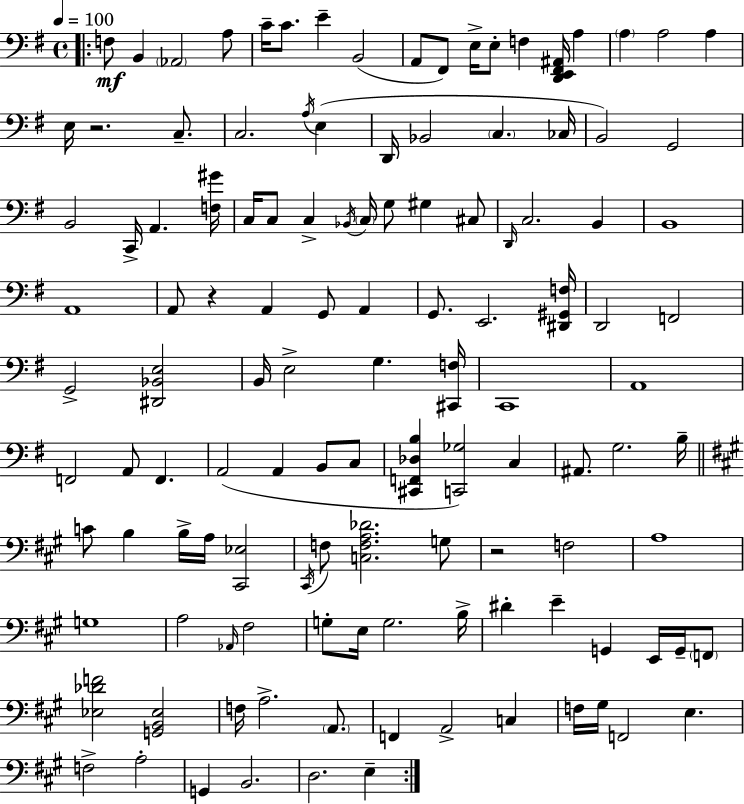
F3/e B2/q Ab2/h A3/e C4/s C4/e. E4/q B2/h A2/e F#2/e E3/s E3/e F3/q [D2,E2,F#2,A#2]/s A3/q A3/q A3/h A3/q E3/s R/h. C3/e. C3/h. {A3/s} E3/q D2/s Bb2/h C3/q. Cb3/s B2/h G2/h B2/h C2/s A2/q. [F3,G#4]/s C3/s C3/e C3/q {Bb2/s} C3/s G3/e G#3/q C#3/e {D2/s} C3/h. B2/q B2/w A2/w A2/e R/q A2/q G2/e A2/q G2/e. E2/h. [D#2,G#2,F3]/s D2/h F2/h G2/h [D#2,Bb2,E3]/h B2/s E3/h G3/q. [C#2,F3]/s C2/w A2/w F2/h A2/e F2/q. A2/h A2/q B2/e C3/e [C#2,F2,Db3,B3]/q [C2,Gb3]/h C3/q A#2/e. G3/h. B3/s C4/e B3/q B3/s A3/s [C#2,Eb3]/h {C#2/s} F3/e [C3,F3,A3,Db4]/h. G3/e R/h F3/h A3/w G3/w A3/h {Ab2/s} F#3/h G3/e E3/s G3/h. B3/s D#4/q E4/q G2/q E2/s G2/s F2/e [Eb3,Db4,F4]/h [G2,B2,Eb3]/h F3/s A3/h. A2/e. F2/q A2/h C3/q F3/s G#3/s F2/h E3/q. F3/h A3/h G2/q B2/h. D3/h. E3/q